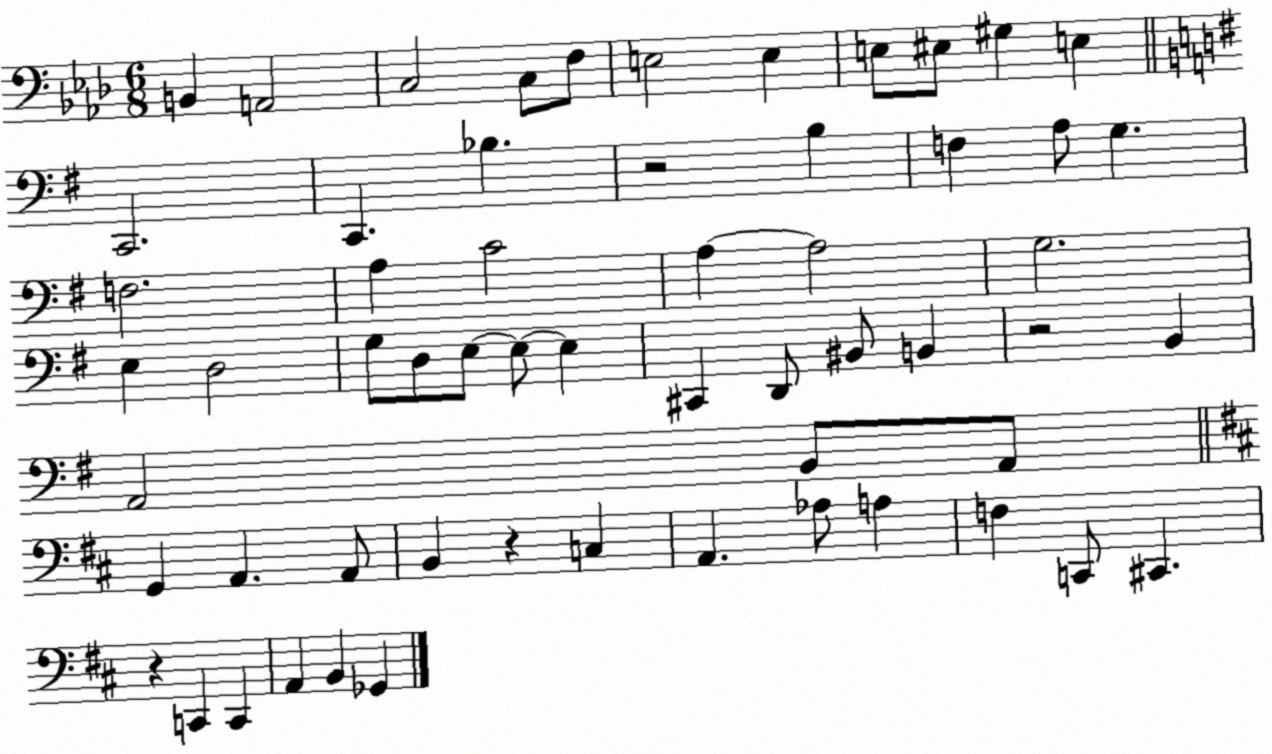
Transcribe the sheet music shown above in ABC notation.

X:1
T:
M:6/8
L:1/8
K:Ab clef=bass
=B,,2 =A,,4 | C,4 C, F, | =E,4 =E,2 | =E, ^E, ^G,2 =E,2 ||
K:G clef=bass
C,,6 | C,,3 _B,3 | z4 B,2 | =F,2 A, G,3 |
=F,6 | A,2 C4 | A,2- A,4 | G,6 |
E,2 D,4 | G, D, E,- E,- E,2 | ^C,,2 D,, ^B,, =B,,2 | z4 B,,2 |
A,,4 B,, A,, ||
K:Bm clef=bass
G,,2 A,,3 A,, | B,,2 z2 =C,2 | A,,3 _A, =A,2 | =F,2 =C,, ^C,,3 |
z2 =C,,2 =C,,2 | A,,2 B,,2 _G,,2 |]